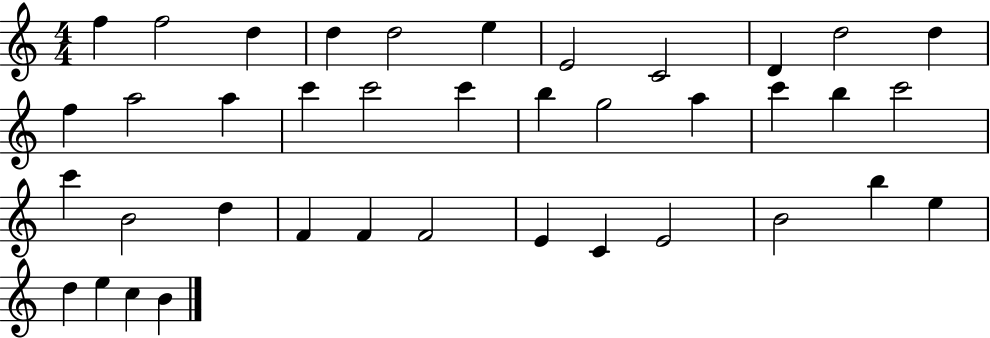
{
  \clef treble
  \numericTimeSignature
  \time 4/4
  \key c \major
  f''4 f''2 d''4 | d''4 d''2 e''4 | e'2 c'2 | d'4 d''2 d''4 | \break f''4 a''2 a''4 | c'''4 c'''2 c'''4 | b''4 g''2 a''4 | c'''4 b''4 c'''2 | \break c'''4 b'2 d''4 | f'4 f'4 f'2 | e'4 c'4 e'2 | b'2 b''4 e''4 | \break d''4 e''4 c''4 b'4 | \bar "|."
}